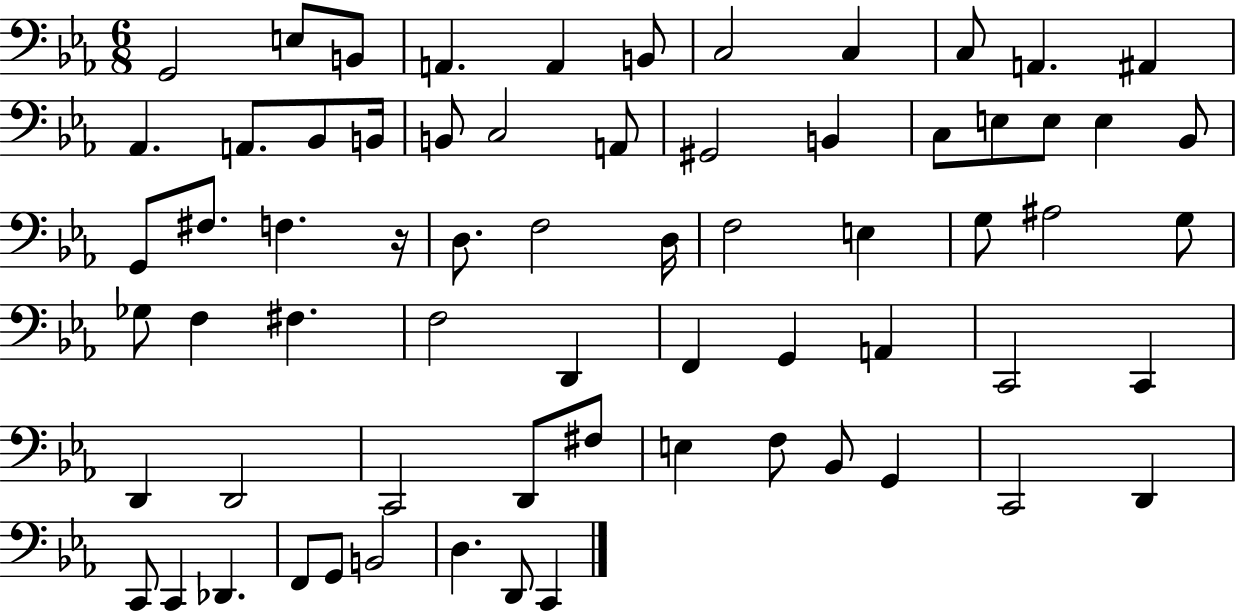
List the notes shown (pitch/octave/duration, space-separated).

G2/h E3/e B2/e A2/q. A2/q B2/e C3/h C3/q C3/e A2/q. A#2/q Ab2/q. A2/e. Bb2/e B2/s B2/e C3/h A2/e G#2/h B2/q C3/e E3/e E3/e E3/q Bb2/e G2/e F#3/e. F3/q. R/s D3/e. F3/h D3/s F3/h E3/q G3/e A#3/h G3/e Gb3/e F3/q F#3/q. F3/h D2/q F2/q G2/q A2/q C2/h C2/q D2/q D2/h C2/h D2/e F#3/e E3/q F3/e Bb2/e G2/q C2/h D2/q C2/e C2/q Db2/q. F2/e G2/e B2/h D3/q. D2/e C2/q